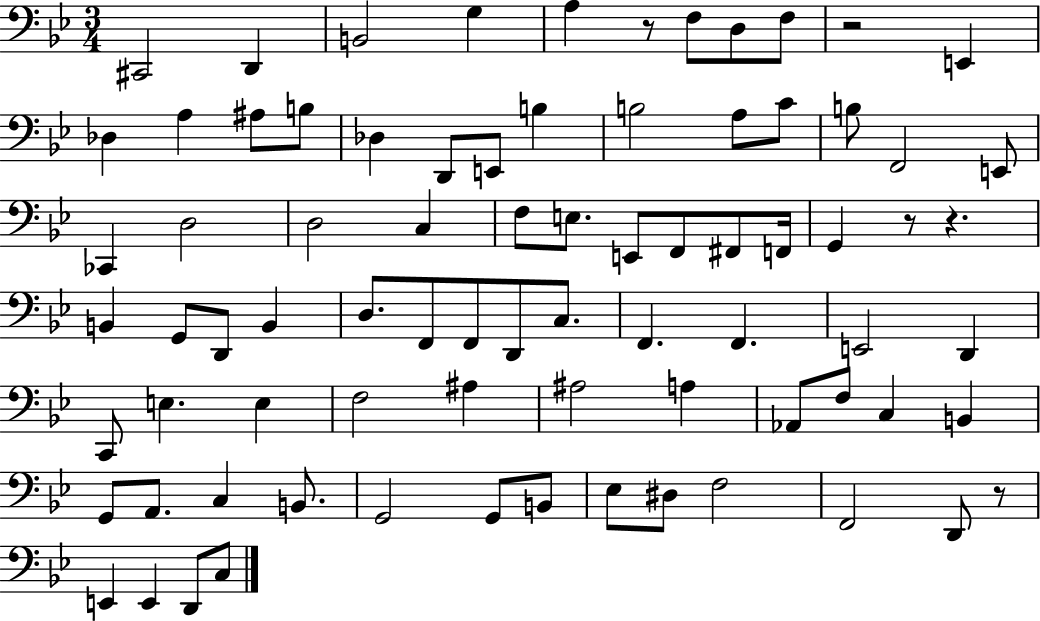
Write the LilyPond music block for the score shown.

{
  \clef bass
  \numericTimeSignature
  \time 3/4
  \key bes \major
  cis,2 d,4 | b,2 g4 | a4 r8 f8 d8 f8 | r2 e,4 | \break des4 a4 ais8 b8 | des4 d,8 e,8 b4 | b2 a8 c'8 | b8 f,2 e,8 | \break ces,4 d2 | d2 c4 | f8 e8. e,8 f,8 fis,8 f,16 | g,4 r8 r4. | \break b,4 g,8 d,8 b,4 | d8. f,8 f,8 d,8 c8. | f,4. f,4. | e,2 d,4 | \break c,8 e4. e4 | f2 ais4 | ais2 a4 | aes,8 f8 c4 b,4 | \break g,8 a,8. c4 b,8. | g,2 g,8 b,8 | ees8 dis8 f2 | f,2 d,8 r8 | \break e,4 e,4 d,8 c8 | \bar "|."
}